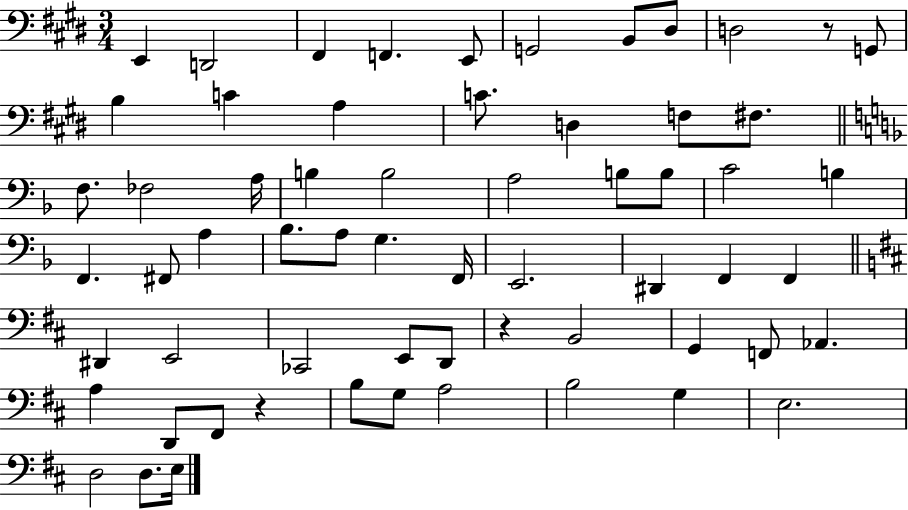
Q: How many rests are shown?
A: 3